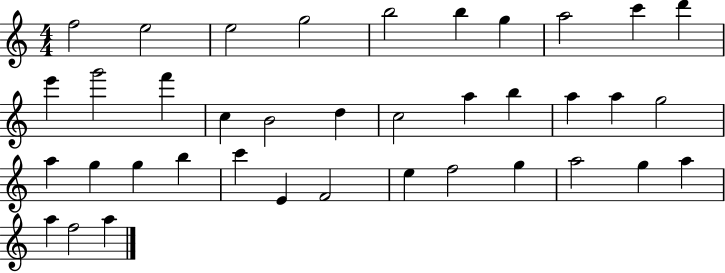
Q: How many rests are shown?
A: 0